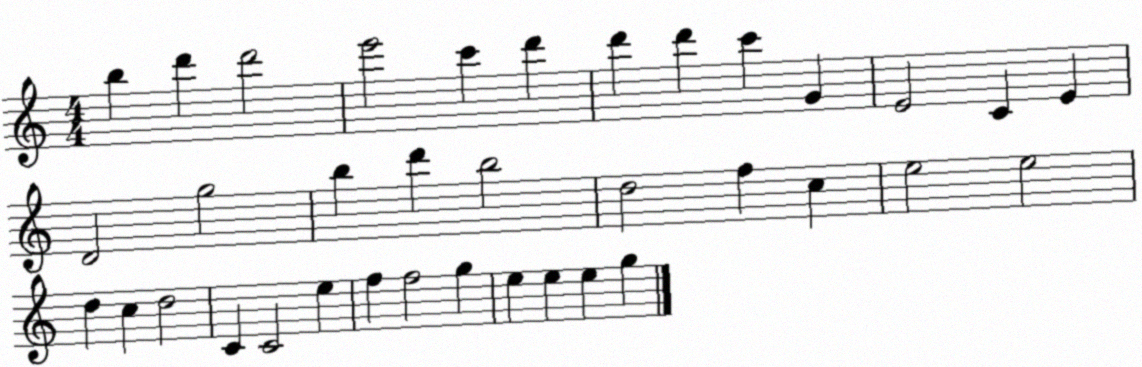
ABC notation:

X:1
T:
M:4/4
L:1/8
K:C
b2 d'2 d'4 | e'4 c'2 d'2 | d'2 d'2 c'2 G2 | E4 C2 E2 |
D4 g4 | b2 d'2 b4 | d4 f2 c2 | e4 e4 |
d2 c2 d4 | C2 C4 e2 | f2 f4 g2 | e2 e2 e2 g2 |]